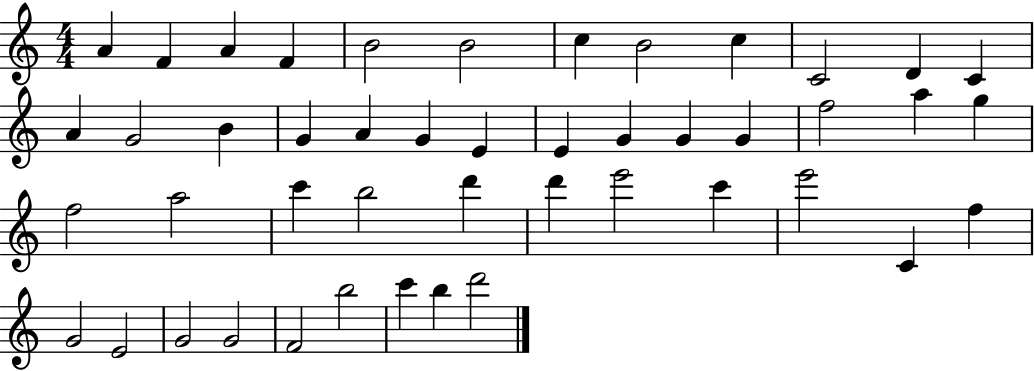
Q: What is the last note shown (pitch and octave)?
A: D6